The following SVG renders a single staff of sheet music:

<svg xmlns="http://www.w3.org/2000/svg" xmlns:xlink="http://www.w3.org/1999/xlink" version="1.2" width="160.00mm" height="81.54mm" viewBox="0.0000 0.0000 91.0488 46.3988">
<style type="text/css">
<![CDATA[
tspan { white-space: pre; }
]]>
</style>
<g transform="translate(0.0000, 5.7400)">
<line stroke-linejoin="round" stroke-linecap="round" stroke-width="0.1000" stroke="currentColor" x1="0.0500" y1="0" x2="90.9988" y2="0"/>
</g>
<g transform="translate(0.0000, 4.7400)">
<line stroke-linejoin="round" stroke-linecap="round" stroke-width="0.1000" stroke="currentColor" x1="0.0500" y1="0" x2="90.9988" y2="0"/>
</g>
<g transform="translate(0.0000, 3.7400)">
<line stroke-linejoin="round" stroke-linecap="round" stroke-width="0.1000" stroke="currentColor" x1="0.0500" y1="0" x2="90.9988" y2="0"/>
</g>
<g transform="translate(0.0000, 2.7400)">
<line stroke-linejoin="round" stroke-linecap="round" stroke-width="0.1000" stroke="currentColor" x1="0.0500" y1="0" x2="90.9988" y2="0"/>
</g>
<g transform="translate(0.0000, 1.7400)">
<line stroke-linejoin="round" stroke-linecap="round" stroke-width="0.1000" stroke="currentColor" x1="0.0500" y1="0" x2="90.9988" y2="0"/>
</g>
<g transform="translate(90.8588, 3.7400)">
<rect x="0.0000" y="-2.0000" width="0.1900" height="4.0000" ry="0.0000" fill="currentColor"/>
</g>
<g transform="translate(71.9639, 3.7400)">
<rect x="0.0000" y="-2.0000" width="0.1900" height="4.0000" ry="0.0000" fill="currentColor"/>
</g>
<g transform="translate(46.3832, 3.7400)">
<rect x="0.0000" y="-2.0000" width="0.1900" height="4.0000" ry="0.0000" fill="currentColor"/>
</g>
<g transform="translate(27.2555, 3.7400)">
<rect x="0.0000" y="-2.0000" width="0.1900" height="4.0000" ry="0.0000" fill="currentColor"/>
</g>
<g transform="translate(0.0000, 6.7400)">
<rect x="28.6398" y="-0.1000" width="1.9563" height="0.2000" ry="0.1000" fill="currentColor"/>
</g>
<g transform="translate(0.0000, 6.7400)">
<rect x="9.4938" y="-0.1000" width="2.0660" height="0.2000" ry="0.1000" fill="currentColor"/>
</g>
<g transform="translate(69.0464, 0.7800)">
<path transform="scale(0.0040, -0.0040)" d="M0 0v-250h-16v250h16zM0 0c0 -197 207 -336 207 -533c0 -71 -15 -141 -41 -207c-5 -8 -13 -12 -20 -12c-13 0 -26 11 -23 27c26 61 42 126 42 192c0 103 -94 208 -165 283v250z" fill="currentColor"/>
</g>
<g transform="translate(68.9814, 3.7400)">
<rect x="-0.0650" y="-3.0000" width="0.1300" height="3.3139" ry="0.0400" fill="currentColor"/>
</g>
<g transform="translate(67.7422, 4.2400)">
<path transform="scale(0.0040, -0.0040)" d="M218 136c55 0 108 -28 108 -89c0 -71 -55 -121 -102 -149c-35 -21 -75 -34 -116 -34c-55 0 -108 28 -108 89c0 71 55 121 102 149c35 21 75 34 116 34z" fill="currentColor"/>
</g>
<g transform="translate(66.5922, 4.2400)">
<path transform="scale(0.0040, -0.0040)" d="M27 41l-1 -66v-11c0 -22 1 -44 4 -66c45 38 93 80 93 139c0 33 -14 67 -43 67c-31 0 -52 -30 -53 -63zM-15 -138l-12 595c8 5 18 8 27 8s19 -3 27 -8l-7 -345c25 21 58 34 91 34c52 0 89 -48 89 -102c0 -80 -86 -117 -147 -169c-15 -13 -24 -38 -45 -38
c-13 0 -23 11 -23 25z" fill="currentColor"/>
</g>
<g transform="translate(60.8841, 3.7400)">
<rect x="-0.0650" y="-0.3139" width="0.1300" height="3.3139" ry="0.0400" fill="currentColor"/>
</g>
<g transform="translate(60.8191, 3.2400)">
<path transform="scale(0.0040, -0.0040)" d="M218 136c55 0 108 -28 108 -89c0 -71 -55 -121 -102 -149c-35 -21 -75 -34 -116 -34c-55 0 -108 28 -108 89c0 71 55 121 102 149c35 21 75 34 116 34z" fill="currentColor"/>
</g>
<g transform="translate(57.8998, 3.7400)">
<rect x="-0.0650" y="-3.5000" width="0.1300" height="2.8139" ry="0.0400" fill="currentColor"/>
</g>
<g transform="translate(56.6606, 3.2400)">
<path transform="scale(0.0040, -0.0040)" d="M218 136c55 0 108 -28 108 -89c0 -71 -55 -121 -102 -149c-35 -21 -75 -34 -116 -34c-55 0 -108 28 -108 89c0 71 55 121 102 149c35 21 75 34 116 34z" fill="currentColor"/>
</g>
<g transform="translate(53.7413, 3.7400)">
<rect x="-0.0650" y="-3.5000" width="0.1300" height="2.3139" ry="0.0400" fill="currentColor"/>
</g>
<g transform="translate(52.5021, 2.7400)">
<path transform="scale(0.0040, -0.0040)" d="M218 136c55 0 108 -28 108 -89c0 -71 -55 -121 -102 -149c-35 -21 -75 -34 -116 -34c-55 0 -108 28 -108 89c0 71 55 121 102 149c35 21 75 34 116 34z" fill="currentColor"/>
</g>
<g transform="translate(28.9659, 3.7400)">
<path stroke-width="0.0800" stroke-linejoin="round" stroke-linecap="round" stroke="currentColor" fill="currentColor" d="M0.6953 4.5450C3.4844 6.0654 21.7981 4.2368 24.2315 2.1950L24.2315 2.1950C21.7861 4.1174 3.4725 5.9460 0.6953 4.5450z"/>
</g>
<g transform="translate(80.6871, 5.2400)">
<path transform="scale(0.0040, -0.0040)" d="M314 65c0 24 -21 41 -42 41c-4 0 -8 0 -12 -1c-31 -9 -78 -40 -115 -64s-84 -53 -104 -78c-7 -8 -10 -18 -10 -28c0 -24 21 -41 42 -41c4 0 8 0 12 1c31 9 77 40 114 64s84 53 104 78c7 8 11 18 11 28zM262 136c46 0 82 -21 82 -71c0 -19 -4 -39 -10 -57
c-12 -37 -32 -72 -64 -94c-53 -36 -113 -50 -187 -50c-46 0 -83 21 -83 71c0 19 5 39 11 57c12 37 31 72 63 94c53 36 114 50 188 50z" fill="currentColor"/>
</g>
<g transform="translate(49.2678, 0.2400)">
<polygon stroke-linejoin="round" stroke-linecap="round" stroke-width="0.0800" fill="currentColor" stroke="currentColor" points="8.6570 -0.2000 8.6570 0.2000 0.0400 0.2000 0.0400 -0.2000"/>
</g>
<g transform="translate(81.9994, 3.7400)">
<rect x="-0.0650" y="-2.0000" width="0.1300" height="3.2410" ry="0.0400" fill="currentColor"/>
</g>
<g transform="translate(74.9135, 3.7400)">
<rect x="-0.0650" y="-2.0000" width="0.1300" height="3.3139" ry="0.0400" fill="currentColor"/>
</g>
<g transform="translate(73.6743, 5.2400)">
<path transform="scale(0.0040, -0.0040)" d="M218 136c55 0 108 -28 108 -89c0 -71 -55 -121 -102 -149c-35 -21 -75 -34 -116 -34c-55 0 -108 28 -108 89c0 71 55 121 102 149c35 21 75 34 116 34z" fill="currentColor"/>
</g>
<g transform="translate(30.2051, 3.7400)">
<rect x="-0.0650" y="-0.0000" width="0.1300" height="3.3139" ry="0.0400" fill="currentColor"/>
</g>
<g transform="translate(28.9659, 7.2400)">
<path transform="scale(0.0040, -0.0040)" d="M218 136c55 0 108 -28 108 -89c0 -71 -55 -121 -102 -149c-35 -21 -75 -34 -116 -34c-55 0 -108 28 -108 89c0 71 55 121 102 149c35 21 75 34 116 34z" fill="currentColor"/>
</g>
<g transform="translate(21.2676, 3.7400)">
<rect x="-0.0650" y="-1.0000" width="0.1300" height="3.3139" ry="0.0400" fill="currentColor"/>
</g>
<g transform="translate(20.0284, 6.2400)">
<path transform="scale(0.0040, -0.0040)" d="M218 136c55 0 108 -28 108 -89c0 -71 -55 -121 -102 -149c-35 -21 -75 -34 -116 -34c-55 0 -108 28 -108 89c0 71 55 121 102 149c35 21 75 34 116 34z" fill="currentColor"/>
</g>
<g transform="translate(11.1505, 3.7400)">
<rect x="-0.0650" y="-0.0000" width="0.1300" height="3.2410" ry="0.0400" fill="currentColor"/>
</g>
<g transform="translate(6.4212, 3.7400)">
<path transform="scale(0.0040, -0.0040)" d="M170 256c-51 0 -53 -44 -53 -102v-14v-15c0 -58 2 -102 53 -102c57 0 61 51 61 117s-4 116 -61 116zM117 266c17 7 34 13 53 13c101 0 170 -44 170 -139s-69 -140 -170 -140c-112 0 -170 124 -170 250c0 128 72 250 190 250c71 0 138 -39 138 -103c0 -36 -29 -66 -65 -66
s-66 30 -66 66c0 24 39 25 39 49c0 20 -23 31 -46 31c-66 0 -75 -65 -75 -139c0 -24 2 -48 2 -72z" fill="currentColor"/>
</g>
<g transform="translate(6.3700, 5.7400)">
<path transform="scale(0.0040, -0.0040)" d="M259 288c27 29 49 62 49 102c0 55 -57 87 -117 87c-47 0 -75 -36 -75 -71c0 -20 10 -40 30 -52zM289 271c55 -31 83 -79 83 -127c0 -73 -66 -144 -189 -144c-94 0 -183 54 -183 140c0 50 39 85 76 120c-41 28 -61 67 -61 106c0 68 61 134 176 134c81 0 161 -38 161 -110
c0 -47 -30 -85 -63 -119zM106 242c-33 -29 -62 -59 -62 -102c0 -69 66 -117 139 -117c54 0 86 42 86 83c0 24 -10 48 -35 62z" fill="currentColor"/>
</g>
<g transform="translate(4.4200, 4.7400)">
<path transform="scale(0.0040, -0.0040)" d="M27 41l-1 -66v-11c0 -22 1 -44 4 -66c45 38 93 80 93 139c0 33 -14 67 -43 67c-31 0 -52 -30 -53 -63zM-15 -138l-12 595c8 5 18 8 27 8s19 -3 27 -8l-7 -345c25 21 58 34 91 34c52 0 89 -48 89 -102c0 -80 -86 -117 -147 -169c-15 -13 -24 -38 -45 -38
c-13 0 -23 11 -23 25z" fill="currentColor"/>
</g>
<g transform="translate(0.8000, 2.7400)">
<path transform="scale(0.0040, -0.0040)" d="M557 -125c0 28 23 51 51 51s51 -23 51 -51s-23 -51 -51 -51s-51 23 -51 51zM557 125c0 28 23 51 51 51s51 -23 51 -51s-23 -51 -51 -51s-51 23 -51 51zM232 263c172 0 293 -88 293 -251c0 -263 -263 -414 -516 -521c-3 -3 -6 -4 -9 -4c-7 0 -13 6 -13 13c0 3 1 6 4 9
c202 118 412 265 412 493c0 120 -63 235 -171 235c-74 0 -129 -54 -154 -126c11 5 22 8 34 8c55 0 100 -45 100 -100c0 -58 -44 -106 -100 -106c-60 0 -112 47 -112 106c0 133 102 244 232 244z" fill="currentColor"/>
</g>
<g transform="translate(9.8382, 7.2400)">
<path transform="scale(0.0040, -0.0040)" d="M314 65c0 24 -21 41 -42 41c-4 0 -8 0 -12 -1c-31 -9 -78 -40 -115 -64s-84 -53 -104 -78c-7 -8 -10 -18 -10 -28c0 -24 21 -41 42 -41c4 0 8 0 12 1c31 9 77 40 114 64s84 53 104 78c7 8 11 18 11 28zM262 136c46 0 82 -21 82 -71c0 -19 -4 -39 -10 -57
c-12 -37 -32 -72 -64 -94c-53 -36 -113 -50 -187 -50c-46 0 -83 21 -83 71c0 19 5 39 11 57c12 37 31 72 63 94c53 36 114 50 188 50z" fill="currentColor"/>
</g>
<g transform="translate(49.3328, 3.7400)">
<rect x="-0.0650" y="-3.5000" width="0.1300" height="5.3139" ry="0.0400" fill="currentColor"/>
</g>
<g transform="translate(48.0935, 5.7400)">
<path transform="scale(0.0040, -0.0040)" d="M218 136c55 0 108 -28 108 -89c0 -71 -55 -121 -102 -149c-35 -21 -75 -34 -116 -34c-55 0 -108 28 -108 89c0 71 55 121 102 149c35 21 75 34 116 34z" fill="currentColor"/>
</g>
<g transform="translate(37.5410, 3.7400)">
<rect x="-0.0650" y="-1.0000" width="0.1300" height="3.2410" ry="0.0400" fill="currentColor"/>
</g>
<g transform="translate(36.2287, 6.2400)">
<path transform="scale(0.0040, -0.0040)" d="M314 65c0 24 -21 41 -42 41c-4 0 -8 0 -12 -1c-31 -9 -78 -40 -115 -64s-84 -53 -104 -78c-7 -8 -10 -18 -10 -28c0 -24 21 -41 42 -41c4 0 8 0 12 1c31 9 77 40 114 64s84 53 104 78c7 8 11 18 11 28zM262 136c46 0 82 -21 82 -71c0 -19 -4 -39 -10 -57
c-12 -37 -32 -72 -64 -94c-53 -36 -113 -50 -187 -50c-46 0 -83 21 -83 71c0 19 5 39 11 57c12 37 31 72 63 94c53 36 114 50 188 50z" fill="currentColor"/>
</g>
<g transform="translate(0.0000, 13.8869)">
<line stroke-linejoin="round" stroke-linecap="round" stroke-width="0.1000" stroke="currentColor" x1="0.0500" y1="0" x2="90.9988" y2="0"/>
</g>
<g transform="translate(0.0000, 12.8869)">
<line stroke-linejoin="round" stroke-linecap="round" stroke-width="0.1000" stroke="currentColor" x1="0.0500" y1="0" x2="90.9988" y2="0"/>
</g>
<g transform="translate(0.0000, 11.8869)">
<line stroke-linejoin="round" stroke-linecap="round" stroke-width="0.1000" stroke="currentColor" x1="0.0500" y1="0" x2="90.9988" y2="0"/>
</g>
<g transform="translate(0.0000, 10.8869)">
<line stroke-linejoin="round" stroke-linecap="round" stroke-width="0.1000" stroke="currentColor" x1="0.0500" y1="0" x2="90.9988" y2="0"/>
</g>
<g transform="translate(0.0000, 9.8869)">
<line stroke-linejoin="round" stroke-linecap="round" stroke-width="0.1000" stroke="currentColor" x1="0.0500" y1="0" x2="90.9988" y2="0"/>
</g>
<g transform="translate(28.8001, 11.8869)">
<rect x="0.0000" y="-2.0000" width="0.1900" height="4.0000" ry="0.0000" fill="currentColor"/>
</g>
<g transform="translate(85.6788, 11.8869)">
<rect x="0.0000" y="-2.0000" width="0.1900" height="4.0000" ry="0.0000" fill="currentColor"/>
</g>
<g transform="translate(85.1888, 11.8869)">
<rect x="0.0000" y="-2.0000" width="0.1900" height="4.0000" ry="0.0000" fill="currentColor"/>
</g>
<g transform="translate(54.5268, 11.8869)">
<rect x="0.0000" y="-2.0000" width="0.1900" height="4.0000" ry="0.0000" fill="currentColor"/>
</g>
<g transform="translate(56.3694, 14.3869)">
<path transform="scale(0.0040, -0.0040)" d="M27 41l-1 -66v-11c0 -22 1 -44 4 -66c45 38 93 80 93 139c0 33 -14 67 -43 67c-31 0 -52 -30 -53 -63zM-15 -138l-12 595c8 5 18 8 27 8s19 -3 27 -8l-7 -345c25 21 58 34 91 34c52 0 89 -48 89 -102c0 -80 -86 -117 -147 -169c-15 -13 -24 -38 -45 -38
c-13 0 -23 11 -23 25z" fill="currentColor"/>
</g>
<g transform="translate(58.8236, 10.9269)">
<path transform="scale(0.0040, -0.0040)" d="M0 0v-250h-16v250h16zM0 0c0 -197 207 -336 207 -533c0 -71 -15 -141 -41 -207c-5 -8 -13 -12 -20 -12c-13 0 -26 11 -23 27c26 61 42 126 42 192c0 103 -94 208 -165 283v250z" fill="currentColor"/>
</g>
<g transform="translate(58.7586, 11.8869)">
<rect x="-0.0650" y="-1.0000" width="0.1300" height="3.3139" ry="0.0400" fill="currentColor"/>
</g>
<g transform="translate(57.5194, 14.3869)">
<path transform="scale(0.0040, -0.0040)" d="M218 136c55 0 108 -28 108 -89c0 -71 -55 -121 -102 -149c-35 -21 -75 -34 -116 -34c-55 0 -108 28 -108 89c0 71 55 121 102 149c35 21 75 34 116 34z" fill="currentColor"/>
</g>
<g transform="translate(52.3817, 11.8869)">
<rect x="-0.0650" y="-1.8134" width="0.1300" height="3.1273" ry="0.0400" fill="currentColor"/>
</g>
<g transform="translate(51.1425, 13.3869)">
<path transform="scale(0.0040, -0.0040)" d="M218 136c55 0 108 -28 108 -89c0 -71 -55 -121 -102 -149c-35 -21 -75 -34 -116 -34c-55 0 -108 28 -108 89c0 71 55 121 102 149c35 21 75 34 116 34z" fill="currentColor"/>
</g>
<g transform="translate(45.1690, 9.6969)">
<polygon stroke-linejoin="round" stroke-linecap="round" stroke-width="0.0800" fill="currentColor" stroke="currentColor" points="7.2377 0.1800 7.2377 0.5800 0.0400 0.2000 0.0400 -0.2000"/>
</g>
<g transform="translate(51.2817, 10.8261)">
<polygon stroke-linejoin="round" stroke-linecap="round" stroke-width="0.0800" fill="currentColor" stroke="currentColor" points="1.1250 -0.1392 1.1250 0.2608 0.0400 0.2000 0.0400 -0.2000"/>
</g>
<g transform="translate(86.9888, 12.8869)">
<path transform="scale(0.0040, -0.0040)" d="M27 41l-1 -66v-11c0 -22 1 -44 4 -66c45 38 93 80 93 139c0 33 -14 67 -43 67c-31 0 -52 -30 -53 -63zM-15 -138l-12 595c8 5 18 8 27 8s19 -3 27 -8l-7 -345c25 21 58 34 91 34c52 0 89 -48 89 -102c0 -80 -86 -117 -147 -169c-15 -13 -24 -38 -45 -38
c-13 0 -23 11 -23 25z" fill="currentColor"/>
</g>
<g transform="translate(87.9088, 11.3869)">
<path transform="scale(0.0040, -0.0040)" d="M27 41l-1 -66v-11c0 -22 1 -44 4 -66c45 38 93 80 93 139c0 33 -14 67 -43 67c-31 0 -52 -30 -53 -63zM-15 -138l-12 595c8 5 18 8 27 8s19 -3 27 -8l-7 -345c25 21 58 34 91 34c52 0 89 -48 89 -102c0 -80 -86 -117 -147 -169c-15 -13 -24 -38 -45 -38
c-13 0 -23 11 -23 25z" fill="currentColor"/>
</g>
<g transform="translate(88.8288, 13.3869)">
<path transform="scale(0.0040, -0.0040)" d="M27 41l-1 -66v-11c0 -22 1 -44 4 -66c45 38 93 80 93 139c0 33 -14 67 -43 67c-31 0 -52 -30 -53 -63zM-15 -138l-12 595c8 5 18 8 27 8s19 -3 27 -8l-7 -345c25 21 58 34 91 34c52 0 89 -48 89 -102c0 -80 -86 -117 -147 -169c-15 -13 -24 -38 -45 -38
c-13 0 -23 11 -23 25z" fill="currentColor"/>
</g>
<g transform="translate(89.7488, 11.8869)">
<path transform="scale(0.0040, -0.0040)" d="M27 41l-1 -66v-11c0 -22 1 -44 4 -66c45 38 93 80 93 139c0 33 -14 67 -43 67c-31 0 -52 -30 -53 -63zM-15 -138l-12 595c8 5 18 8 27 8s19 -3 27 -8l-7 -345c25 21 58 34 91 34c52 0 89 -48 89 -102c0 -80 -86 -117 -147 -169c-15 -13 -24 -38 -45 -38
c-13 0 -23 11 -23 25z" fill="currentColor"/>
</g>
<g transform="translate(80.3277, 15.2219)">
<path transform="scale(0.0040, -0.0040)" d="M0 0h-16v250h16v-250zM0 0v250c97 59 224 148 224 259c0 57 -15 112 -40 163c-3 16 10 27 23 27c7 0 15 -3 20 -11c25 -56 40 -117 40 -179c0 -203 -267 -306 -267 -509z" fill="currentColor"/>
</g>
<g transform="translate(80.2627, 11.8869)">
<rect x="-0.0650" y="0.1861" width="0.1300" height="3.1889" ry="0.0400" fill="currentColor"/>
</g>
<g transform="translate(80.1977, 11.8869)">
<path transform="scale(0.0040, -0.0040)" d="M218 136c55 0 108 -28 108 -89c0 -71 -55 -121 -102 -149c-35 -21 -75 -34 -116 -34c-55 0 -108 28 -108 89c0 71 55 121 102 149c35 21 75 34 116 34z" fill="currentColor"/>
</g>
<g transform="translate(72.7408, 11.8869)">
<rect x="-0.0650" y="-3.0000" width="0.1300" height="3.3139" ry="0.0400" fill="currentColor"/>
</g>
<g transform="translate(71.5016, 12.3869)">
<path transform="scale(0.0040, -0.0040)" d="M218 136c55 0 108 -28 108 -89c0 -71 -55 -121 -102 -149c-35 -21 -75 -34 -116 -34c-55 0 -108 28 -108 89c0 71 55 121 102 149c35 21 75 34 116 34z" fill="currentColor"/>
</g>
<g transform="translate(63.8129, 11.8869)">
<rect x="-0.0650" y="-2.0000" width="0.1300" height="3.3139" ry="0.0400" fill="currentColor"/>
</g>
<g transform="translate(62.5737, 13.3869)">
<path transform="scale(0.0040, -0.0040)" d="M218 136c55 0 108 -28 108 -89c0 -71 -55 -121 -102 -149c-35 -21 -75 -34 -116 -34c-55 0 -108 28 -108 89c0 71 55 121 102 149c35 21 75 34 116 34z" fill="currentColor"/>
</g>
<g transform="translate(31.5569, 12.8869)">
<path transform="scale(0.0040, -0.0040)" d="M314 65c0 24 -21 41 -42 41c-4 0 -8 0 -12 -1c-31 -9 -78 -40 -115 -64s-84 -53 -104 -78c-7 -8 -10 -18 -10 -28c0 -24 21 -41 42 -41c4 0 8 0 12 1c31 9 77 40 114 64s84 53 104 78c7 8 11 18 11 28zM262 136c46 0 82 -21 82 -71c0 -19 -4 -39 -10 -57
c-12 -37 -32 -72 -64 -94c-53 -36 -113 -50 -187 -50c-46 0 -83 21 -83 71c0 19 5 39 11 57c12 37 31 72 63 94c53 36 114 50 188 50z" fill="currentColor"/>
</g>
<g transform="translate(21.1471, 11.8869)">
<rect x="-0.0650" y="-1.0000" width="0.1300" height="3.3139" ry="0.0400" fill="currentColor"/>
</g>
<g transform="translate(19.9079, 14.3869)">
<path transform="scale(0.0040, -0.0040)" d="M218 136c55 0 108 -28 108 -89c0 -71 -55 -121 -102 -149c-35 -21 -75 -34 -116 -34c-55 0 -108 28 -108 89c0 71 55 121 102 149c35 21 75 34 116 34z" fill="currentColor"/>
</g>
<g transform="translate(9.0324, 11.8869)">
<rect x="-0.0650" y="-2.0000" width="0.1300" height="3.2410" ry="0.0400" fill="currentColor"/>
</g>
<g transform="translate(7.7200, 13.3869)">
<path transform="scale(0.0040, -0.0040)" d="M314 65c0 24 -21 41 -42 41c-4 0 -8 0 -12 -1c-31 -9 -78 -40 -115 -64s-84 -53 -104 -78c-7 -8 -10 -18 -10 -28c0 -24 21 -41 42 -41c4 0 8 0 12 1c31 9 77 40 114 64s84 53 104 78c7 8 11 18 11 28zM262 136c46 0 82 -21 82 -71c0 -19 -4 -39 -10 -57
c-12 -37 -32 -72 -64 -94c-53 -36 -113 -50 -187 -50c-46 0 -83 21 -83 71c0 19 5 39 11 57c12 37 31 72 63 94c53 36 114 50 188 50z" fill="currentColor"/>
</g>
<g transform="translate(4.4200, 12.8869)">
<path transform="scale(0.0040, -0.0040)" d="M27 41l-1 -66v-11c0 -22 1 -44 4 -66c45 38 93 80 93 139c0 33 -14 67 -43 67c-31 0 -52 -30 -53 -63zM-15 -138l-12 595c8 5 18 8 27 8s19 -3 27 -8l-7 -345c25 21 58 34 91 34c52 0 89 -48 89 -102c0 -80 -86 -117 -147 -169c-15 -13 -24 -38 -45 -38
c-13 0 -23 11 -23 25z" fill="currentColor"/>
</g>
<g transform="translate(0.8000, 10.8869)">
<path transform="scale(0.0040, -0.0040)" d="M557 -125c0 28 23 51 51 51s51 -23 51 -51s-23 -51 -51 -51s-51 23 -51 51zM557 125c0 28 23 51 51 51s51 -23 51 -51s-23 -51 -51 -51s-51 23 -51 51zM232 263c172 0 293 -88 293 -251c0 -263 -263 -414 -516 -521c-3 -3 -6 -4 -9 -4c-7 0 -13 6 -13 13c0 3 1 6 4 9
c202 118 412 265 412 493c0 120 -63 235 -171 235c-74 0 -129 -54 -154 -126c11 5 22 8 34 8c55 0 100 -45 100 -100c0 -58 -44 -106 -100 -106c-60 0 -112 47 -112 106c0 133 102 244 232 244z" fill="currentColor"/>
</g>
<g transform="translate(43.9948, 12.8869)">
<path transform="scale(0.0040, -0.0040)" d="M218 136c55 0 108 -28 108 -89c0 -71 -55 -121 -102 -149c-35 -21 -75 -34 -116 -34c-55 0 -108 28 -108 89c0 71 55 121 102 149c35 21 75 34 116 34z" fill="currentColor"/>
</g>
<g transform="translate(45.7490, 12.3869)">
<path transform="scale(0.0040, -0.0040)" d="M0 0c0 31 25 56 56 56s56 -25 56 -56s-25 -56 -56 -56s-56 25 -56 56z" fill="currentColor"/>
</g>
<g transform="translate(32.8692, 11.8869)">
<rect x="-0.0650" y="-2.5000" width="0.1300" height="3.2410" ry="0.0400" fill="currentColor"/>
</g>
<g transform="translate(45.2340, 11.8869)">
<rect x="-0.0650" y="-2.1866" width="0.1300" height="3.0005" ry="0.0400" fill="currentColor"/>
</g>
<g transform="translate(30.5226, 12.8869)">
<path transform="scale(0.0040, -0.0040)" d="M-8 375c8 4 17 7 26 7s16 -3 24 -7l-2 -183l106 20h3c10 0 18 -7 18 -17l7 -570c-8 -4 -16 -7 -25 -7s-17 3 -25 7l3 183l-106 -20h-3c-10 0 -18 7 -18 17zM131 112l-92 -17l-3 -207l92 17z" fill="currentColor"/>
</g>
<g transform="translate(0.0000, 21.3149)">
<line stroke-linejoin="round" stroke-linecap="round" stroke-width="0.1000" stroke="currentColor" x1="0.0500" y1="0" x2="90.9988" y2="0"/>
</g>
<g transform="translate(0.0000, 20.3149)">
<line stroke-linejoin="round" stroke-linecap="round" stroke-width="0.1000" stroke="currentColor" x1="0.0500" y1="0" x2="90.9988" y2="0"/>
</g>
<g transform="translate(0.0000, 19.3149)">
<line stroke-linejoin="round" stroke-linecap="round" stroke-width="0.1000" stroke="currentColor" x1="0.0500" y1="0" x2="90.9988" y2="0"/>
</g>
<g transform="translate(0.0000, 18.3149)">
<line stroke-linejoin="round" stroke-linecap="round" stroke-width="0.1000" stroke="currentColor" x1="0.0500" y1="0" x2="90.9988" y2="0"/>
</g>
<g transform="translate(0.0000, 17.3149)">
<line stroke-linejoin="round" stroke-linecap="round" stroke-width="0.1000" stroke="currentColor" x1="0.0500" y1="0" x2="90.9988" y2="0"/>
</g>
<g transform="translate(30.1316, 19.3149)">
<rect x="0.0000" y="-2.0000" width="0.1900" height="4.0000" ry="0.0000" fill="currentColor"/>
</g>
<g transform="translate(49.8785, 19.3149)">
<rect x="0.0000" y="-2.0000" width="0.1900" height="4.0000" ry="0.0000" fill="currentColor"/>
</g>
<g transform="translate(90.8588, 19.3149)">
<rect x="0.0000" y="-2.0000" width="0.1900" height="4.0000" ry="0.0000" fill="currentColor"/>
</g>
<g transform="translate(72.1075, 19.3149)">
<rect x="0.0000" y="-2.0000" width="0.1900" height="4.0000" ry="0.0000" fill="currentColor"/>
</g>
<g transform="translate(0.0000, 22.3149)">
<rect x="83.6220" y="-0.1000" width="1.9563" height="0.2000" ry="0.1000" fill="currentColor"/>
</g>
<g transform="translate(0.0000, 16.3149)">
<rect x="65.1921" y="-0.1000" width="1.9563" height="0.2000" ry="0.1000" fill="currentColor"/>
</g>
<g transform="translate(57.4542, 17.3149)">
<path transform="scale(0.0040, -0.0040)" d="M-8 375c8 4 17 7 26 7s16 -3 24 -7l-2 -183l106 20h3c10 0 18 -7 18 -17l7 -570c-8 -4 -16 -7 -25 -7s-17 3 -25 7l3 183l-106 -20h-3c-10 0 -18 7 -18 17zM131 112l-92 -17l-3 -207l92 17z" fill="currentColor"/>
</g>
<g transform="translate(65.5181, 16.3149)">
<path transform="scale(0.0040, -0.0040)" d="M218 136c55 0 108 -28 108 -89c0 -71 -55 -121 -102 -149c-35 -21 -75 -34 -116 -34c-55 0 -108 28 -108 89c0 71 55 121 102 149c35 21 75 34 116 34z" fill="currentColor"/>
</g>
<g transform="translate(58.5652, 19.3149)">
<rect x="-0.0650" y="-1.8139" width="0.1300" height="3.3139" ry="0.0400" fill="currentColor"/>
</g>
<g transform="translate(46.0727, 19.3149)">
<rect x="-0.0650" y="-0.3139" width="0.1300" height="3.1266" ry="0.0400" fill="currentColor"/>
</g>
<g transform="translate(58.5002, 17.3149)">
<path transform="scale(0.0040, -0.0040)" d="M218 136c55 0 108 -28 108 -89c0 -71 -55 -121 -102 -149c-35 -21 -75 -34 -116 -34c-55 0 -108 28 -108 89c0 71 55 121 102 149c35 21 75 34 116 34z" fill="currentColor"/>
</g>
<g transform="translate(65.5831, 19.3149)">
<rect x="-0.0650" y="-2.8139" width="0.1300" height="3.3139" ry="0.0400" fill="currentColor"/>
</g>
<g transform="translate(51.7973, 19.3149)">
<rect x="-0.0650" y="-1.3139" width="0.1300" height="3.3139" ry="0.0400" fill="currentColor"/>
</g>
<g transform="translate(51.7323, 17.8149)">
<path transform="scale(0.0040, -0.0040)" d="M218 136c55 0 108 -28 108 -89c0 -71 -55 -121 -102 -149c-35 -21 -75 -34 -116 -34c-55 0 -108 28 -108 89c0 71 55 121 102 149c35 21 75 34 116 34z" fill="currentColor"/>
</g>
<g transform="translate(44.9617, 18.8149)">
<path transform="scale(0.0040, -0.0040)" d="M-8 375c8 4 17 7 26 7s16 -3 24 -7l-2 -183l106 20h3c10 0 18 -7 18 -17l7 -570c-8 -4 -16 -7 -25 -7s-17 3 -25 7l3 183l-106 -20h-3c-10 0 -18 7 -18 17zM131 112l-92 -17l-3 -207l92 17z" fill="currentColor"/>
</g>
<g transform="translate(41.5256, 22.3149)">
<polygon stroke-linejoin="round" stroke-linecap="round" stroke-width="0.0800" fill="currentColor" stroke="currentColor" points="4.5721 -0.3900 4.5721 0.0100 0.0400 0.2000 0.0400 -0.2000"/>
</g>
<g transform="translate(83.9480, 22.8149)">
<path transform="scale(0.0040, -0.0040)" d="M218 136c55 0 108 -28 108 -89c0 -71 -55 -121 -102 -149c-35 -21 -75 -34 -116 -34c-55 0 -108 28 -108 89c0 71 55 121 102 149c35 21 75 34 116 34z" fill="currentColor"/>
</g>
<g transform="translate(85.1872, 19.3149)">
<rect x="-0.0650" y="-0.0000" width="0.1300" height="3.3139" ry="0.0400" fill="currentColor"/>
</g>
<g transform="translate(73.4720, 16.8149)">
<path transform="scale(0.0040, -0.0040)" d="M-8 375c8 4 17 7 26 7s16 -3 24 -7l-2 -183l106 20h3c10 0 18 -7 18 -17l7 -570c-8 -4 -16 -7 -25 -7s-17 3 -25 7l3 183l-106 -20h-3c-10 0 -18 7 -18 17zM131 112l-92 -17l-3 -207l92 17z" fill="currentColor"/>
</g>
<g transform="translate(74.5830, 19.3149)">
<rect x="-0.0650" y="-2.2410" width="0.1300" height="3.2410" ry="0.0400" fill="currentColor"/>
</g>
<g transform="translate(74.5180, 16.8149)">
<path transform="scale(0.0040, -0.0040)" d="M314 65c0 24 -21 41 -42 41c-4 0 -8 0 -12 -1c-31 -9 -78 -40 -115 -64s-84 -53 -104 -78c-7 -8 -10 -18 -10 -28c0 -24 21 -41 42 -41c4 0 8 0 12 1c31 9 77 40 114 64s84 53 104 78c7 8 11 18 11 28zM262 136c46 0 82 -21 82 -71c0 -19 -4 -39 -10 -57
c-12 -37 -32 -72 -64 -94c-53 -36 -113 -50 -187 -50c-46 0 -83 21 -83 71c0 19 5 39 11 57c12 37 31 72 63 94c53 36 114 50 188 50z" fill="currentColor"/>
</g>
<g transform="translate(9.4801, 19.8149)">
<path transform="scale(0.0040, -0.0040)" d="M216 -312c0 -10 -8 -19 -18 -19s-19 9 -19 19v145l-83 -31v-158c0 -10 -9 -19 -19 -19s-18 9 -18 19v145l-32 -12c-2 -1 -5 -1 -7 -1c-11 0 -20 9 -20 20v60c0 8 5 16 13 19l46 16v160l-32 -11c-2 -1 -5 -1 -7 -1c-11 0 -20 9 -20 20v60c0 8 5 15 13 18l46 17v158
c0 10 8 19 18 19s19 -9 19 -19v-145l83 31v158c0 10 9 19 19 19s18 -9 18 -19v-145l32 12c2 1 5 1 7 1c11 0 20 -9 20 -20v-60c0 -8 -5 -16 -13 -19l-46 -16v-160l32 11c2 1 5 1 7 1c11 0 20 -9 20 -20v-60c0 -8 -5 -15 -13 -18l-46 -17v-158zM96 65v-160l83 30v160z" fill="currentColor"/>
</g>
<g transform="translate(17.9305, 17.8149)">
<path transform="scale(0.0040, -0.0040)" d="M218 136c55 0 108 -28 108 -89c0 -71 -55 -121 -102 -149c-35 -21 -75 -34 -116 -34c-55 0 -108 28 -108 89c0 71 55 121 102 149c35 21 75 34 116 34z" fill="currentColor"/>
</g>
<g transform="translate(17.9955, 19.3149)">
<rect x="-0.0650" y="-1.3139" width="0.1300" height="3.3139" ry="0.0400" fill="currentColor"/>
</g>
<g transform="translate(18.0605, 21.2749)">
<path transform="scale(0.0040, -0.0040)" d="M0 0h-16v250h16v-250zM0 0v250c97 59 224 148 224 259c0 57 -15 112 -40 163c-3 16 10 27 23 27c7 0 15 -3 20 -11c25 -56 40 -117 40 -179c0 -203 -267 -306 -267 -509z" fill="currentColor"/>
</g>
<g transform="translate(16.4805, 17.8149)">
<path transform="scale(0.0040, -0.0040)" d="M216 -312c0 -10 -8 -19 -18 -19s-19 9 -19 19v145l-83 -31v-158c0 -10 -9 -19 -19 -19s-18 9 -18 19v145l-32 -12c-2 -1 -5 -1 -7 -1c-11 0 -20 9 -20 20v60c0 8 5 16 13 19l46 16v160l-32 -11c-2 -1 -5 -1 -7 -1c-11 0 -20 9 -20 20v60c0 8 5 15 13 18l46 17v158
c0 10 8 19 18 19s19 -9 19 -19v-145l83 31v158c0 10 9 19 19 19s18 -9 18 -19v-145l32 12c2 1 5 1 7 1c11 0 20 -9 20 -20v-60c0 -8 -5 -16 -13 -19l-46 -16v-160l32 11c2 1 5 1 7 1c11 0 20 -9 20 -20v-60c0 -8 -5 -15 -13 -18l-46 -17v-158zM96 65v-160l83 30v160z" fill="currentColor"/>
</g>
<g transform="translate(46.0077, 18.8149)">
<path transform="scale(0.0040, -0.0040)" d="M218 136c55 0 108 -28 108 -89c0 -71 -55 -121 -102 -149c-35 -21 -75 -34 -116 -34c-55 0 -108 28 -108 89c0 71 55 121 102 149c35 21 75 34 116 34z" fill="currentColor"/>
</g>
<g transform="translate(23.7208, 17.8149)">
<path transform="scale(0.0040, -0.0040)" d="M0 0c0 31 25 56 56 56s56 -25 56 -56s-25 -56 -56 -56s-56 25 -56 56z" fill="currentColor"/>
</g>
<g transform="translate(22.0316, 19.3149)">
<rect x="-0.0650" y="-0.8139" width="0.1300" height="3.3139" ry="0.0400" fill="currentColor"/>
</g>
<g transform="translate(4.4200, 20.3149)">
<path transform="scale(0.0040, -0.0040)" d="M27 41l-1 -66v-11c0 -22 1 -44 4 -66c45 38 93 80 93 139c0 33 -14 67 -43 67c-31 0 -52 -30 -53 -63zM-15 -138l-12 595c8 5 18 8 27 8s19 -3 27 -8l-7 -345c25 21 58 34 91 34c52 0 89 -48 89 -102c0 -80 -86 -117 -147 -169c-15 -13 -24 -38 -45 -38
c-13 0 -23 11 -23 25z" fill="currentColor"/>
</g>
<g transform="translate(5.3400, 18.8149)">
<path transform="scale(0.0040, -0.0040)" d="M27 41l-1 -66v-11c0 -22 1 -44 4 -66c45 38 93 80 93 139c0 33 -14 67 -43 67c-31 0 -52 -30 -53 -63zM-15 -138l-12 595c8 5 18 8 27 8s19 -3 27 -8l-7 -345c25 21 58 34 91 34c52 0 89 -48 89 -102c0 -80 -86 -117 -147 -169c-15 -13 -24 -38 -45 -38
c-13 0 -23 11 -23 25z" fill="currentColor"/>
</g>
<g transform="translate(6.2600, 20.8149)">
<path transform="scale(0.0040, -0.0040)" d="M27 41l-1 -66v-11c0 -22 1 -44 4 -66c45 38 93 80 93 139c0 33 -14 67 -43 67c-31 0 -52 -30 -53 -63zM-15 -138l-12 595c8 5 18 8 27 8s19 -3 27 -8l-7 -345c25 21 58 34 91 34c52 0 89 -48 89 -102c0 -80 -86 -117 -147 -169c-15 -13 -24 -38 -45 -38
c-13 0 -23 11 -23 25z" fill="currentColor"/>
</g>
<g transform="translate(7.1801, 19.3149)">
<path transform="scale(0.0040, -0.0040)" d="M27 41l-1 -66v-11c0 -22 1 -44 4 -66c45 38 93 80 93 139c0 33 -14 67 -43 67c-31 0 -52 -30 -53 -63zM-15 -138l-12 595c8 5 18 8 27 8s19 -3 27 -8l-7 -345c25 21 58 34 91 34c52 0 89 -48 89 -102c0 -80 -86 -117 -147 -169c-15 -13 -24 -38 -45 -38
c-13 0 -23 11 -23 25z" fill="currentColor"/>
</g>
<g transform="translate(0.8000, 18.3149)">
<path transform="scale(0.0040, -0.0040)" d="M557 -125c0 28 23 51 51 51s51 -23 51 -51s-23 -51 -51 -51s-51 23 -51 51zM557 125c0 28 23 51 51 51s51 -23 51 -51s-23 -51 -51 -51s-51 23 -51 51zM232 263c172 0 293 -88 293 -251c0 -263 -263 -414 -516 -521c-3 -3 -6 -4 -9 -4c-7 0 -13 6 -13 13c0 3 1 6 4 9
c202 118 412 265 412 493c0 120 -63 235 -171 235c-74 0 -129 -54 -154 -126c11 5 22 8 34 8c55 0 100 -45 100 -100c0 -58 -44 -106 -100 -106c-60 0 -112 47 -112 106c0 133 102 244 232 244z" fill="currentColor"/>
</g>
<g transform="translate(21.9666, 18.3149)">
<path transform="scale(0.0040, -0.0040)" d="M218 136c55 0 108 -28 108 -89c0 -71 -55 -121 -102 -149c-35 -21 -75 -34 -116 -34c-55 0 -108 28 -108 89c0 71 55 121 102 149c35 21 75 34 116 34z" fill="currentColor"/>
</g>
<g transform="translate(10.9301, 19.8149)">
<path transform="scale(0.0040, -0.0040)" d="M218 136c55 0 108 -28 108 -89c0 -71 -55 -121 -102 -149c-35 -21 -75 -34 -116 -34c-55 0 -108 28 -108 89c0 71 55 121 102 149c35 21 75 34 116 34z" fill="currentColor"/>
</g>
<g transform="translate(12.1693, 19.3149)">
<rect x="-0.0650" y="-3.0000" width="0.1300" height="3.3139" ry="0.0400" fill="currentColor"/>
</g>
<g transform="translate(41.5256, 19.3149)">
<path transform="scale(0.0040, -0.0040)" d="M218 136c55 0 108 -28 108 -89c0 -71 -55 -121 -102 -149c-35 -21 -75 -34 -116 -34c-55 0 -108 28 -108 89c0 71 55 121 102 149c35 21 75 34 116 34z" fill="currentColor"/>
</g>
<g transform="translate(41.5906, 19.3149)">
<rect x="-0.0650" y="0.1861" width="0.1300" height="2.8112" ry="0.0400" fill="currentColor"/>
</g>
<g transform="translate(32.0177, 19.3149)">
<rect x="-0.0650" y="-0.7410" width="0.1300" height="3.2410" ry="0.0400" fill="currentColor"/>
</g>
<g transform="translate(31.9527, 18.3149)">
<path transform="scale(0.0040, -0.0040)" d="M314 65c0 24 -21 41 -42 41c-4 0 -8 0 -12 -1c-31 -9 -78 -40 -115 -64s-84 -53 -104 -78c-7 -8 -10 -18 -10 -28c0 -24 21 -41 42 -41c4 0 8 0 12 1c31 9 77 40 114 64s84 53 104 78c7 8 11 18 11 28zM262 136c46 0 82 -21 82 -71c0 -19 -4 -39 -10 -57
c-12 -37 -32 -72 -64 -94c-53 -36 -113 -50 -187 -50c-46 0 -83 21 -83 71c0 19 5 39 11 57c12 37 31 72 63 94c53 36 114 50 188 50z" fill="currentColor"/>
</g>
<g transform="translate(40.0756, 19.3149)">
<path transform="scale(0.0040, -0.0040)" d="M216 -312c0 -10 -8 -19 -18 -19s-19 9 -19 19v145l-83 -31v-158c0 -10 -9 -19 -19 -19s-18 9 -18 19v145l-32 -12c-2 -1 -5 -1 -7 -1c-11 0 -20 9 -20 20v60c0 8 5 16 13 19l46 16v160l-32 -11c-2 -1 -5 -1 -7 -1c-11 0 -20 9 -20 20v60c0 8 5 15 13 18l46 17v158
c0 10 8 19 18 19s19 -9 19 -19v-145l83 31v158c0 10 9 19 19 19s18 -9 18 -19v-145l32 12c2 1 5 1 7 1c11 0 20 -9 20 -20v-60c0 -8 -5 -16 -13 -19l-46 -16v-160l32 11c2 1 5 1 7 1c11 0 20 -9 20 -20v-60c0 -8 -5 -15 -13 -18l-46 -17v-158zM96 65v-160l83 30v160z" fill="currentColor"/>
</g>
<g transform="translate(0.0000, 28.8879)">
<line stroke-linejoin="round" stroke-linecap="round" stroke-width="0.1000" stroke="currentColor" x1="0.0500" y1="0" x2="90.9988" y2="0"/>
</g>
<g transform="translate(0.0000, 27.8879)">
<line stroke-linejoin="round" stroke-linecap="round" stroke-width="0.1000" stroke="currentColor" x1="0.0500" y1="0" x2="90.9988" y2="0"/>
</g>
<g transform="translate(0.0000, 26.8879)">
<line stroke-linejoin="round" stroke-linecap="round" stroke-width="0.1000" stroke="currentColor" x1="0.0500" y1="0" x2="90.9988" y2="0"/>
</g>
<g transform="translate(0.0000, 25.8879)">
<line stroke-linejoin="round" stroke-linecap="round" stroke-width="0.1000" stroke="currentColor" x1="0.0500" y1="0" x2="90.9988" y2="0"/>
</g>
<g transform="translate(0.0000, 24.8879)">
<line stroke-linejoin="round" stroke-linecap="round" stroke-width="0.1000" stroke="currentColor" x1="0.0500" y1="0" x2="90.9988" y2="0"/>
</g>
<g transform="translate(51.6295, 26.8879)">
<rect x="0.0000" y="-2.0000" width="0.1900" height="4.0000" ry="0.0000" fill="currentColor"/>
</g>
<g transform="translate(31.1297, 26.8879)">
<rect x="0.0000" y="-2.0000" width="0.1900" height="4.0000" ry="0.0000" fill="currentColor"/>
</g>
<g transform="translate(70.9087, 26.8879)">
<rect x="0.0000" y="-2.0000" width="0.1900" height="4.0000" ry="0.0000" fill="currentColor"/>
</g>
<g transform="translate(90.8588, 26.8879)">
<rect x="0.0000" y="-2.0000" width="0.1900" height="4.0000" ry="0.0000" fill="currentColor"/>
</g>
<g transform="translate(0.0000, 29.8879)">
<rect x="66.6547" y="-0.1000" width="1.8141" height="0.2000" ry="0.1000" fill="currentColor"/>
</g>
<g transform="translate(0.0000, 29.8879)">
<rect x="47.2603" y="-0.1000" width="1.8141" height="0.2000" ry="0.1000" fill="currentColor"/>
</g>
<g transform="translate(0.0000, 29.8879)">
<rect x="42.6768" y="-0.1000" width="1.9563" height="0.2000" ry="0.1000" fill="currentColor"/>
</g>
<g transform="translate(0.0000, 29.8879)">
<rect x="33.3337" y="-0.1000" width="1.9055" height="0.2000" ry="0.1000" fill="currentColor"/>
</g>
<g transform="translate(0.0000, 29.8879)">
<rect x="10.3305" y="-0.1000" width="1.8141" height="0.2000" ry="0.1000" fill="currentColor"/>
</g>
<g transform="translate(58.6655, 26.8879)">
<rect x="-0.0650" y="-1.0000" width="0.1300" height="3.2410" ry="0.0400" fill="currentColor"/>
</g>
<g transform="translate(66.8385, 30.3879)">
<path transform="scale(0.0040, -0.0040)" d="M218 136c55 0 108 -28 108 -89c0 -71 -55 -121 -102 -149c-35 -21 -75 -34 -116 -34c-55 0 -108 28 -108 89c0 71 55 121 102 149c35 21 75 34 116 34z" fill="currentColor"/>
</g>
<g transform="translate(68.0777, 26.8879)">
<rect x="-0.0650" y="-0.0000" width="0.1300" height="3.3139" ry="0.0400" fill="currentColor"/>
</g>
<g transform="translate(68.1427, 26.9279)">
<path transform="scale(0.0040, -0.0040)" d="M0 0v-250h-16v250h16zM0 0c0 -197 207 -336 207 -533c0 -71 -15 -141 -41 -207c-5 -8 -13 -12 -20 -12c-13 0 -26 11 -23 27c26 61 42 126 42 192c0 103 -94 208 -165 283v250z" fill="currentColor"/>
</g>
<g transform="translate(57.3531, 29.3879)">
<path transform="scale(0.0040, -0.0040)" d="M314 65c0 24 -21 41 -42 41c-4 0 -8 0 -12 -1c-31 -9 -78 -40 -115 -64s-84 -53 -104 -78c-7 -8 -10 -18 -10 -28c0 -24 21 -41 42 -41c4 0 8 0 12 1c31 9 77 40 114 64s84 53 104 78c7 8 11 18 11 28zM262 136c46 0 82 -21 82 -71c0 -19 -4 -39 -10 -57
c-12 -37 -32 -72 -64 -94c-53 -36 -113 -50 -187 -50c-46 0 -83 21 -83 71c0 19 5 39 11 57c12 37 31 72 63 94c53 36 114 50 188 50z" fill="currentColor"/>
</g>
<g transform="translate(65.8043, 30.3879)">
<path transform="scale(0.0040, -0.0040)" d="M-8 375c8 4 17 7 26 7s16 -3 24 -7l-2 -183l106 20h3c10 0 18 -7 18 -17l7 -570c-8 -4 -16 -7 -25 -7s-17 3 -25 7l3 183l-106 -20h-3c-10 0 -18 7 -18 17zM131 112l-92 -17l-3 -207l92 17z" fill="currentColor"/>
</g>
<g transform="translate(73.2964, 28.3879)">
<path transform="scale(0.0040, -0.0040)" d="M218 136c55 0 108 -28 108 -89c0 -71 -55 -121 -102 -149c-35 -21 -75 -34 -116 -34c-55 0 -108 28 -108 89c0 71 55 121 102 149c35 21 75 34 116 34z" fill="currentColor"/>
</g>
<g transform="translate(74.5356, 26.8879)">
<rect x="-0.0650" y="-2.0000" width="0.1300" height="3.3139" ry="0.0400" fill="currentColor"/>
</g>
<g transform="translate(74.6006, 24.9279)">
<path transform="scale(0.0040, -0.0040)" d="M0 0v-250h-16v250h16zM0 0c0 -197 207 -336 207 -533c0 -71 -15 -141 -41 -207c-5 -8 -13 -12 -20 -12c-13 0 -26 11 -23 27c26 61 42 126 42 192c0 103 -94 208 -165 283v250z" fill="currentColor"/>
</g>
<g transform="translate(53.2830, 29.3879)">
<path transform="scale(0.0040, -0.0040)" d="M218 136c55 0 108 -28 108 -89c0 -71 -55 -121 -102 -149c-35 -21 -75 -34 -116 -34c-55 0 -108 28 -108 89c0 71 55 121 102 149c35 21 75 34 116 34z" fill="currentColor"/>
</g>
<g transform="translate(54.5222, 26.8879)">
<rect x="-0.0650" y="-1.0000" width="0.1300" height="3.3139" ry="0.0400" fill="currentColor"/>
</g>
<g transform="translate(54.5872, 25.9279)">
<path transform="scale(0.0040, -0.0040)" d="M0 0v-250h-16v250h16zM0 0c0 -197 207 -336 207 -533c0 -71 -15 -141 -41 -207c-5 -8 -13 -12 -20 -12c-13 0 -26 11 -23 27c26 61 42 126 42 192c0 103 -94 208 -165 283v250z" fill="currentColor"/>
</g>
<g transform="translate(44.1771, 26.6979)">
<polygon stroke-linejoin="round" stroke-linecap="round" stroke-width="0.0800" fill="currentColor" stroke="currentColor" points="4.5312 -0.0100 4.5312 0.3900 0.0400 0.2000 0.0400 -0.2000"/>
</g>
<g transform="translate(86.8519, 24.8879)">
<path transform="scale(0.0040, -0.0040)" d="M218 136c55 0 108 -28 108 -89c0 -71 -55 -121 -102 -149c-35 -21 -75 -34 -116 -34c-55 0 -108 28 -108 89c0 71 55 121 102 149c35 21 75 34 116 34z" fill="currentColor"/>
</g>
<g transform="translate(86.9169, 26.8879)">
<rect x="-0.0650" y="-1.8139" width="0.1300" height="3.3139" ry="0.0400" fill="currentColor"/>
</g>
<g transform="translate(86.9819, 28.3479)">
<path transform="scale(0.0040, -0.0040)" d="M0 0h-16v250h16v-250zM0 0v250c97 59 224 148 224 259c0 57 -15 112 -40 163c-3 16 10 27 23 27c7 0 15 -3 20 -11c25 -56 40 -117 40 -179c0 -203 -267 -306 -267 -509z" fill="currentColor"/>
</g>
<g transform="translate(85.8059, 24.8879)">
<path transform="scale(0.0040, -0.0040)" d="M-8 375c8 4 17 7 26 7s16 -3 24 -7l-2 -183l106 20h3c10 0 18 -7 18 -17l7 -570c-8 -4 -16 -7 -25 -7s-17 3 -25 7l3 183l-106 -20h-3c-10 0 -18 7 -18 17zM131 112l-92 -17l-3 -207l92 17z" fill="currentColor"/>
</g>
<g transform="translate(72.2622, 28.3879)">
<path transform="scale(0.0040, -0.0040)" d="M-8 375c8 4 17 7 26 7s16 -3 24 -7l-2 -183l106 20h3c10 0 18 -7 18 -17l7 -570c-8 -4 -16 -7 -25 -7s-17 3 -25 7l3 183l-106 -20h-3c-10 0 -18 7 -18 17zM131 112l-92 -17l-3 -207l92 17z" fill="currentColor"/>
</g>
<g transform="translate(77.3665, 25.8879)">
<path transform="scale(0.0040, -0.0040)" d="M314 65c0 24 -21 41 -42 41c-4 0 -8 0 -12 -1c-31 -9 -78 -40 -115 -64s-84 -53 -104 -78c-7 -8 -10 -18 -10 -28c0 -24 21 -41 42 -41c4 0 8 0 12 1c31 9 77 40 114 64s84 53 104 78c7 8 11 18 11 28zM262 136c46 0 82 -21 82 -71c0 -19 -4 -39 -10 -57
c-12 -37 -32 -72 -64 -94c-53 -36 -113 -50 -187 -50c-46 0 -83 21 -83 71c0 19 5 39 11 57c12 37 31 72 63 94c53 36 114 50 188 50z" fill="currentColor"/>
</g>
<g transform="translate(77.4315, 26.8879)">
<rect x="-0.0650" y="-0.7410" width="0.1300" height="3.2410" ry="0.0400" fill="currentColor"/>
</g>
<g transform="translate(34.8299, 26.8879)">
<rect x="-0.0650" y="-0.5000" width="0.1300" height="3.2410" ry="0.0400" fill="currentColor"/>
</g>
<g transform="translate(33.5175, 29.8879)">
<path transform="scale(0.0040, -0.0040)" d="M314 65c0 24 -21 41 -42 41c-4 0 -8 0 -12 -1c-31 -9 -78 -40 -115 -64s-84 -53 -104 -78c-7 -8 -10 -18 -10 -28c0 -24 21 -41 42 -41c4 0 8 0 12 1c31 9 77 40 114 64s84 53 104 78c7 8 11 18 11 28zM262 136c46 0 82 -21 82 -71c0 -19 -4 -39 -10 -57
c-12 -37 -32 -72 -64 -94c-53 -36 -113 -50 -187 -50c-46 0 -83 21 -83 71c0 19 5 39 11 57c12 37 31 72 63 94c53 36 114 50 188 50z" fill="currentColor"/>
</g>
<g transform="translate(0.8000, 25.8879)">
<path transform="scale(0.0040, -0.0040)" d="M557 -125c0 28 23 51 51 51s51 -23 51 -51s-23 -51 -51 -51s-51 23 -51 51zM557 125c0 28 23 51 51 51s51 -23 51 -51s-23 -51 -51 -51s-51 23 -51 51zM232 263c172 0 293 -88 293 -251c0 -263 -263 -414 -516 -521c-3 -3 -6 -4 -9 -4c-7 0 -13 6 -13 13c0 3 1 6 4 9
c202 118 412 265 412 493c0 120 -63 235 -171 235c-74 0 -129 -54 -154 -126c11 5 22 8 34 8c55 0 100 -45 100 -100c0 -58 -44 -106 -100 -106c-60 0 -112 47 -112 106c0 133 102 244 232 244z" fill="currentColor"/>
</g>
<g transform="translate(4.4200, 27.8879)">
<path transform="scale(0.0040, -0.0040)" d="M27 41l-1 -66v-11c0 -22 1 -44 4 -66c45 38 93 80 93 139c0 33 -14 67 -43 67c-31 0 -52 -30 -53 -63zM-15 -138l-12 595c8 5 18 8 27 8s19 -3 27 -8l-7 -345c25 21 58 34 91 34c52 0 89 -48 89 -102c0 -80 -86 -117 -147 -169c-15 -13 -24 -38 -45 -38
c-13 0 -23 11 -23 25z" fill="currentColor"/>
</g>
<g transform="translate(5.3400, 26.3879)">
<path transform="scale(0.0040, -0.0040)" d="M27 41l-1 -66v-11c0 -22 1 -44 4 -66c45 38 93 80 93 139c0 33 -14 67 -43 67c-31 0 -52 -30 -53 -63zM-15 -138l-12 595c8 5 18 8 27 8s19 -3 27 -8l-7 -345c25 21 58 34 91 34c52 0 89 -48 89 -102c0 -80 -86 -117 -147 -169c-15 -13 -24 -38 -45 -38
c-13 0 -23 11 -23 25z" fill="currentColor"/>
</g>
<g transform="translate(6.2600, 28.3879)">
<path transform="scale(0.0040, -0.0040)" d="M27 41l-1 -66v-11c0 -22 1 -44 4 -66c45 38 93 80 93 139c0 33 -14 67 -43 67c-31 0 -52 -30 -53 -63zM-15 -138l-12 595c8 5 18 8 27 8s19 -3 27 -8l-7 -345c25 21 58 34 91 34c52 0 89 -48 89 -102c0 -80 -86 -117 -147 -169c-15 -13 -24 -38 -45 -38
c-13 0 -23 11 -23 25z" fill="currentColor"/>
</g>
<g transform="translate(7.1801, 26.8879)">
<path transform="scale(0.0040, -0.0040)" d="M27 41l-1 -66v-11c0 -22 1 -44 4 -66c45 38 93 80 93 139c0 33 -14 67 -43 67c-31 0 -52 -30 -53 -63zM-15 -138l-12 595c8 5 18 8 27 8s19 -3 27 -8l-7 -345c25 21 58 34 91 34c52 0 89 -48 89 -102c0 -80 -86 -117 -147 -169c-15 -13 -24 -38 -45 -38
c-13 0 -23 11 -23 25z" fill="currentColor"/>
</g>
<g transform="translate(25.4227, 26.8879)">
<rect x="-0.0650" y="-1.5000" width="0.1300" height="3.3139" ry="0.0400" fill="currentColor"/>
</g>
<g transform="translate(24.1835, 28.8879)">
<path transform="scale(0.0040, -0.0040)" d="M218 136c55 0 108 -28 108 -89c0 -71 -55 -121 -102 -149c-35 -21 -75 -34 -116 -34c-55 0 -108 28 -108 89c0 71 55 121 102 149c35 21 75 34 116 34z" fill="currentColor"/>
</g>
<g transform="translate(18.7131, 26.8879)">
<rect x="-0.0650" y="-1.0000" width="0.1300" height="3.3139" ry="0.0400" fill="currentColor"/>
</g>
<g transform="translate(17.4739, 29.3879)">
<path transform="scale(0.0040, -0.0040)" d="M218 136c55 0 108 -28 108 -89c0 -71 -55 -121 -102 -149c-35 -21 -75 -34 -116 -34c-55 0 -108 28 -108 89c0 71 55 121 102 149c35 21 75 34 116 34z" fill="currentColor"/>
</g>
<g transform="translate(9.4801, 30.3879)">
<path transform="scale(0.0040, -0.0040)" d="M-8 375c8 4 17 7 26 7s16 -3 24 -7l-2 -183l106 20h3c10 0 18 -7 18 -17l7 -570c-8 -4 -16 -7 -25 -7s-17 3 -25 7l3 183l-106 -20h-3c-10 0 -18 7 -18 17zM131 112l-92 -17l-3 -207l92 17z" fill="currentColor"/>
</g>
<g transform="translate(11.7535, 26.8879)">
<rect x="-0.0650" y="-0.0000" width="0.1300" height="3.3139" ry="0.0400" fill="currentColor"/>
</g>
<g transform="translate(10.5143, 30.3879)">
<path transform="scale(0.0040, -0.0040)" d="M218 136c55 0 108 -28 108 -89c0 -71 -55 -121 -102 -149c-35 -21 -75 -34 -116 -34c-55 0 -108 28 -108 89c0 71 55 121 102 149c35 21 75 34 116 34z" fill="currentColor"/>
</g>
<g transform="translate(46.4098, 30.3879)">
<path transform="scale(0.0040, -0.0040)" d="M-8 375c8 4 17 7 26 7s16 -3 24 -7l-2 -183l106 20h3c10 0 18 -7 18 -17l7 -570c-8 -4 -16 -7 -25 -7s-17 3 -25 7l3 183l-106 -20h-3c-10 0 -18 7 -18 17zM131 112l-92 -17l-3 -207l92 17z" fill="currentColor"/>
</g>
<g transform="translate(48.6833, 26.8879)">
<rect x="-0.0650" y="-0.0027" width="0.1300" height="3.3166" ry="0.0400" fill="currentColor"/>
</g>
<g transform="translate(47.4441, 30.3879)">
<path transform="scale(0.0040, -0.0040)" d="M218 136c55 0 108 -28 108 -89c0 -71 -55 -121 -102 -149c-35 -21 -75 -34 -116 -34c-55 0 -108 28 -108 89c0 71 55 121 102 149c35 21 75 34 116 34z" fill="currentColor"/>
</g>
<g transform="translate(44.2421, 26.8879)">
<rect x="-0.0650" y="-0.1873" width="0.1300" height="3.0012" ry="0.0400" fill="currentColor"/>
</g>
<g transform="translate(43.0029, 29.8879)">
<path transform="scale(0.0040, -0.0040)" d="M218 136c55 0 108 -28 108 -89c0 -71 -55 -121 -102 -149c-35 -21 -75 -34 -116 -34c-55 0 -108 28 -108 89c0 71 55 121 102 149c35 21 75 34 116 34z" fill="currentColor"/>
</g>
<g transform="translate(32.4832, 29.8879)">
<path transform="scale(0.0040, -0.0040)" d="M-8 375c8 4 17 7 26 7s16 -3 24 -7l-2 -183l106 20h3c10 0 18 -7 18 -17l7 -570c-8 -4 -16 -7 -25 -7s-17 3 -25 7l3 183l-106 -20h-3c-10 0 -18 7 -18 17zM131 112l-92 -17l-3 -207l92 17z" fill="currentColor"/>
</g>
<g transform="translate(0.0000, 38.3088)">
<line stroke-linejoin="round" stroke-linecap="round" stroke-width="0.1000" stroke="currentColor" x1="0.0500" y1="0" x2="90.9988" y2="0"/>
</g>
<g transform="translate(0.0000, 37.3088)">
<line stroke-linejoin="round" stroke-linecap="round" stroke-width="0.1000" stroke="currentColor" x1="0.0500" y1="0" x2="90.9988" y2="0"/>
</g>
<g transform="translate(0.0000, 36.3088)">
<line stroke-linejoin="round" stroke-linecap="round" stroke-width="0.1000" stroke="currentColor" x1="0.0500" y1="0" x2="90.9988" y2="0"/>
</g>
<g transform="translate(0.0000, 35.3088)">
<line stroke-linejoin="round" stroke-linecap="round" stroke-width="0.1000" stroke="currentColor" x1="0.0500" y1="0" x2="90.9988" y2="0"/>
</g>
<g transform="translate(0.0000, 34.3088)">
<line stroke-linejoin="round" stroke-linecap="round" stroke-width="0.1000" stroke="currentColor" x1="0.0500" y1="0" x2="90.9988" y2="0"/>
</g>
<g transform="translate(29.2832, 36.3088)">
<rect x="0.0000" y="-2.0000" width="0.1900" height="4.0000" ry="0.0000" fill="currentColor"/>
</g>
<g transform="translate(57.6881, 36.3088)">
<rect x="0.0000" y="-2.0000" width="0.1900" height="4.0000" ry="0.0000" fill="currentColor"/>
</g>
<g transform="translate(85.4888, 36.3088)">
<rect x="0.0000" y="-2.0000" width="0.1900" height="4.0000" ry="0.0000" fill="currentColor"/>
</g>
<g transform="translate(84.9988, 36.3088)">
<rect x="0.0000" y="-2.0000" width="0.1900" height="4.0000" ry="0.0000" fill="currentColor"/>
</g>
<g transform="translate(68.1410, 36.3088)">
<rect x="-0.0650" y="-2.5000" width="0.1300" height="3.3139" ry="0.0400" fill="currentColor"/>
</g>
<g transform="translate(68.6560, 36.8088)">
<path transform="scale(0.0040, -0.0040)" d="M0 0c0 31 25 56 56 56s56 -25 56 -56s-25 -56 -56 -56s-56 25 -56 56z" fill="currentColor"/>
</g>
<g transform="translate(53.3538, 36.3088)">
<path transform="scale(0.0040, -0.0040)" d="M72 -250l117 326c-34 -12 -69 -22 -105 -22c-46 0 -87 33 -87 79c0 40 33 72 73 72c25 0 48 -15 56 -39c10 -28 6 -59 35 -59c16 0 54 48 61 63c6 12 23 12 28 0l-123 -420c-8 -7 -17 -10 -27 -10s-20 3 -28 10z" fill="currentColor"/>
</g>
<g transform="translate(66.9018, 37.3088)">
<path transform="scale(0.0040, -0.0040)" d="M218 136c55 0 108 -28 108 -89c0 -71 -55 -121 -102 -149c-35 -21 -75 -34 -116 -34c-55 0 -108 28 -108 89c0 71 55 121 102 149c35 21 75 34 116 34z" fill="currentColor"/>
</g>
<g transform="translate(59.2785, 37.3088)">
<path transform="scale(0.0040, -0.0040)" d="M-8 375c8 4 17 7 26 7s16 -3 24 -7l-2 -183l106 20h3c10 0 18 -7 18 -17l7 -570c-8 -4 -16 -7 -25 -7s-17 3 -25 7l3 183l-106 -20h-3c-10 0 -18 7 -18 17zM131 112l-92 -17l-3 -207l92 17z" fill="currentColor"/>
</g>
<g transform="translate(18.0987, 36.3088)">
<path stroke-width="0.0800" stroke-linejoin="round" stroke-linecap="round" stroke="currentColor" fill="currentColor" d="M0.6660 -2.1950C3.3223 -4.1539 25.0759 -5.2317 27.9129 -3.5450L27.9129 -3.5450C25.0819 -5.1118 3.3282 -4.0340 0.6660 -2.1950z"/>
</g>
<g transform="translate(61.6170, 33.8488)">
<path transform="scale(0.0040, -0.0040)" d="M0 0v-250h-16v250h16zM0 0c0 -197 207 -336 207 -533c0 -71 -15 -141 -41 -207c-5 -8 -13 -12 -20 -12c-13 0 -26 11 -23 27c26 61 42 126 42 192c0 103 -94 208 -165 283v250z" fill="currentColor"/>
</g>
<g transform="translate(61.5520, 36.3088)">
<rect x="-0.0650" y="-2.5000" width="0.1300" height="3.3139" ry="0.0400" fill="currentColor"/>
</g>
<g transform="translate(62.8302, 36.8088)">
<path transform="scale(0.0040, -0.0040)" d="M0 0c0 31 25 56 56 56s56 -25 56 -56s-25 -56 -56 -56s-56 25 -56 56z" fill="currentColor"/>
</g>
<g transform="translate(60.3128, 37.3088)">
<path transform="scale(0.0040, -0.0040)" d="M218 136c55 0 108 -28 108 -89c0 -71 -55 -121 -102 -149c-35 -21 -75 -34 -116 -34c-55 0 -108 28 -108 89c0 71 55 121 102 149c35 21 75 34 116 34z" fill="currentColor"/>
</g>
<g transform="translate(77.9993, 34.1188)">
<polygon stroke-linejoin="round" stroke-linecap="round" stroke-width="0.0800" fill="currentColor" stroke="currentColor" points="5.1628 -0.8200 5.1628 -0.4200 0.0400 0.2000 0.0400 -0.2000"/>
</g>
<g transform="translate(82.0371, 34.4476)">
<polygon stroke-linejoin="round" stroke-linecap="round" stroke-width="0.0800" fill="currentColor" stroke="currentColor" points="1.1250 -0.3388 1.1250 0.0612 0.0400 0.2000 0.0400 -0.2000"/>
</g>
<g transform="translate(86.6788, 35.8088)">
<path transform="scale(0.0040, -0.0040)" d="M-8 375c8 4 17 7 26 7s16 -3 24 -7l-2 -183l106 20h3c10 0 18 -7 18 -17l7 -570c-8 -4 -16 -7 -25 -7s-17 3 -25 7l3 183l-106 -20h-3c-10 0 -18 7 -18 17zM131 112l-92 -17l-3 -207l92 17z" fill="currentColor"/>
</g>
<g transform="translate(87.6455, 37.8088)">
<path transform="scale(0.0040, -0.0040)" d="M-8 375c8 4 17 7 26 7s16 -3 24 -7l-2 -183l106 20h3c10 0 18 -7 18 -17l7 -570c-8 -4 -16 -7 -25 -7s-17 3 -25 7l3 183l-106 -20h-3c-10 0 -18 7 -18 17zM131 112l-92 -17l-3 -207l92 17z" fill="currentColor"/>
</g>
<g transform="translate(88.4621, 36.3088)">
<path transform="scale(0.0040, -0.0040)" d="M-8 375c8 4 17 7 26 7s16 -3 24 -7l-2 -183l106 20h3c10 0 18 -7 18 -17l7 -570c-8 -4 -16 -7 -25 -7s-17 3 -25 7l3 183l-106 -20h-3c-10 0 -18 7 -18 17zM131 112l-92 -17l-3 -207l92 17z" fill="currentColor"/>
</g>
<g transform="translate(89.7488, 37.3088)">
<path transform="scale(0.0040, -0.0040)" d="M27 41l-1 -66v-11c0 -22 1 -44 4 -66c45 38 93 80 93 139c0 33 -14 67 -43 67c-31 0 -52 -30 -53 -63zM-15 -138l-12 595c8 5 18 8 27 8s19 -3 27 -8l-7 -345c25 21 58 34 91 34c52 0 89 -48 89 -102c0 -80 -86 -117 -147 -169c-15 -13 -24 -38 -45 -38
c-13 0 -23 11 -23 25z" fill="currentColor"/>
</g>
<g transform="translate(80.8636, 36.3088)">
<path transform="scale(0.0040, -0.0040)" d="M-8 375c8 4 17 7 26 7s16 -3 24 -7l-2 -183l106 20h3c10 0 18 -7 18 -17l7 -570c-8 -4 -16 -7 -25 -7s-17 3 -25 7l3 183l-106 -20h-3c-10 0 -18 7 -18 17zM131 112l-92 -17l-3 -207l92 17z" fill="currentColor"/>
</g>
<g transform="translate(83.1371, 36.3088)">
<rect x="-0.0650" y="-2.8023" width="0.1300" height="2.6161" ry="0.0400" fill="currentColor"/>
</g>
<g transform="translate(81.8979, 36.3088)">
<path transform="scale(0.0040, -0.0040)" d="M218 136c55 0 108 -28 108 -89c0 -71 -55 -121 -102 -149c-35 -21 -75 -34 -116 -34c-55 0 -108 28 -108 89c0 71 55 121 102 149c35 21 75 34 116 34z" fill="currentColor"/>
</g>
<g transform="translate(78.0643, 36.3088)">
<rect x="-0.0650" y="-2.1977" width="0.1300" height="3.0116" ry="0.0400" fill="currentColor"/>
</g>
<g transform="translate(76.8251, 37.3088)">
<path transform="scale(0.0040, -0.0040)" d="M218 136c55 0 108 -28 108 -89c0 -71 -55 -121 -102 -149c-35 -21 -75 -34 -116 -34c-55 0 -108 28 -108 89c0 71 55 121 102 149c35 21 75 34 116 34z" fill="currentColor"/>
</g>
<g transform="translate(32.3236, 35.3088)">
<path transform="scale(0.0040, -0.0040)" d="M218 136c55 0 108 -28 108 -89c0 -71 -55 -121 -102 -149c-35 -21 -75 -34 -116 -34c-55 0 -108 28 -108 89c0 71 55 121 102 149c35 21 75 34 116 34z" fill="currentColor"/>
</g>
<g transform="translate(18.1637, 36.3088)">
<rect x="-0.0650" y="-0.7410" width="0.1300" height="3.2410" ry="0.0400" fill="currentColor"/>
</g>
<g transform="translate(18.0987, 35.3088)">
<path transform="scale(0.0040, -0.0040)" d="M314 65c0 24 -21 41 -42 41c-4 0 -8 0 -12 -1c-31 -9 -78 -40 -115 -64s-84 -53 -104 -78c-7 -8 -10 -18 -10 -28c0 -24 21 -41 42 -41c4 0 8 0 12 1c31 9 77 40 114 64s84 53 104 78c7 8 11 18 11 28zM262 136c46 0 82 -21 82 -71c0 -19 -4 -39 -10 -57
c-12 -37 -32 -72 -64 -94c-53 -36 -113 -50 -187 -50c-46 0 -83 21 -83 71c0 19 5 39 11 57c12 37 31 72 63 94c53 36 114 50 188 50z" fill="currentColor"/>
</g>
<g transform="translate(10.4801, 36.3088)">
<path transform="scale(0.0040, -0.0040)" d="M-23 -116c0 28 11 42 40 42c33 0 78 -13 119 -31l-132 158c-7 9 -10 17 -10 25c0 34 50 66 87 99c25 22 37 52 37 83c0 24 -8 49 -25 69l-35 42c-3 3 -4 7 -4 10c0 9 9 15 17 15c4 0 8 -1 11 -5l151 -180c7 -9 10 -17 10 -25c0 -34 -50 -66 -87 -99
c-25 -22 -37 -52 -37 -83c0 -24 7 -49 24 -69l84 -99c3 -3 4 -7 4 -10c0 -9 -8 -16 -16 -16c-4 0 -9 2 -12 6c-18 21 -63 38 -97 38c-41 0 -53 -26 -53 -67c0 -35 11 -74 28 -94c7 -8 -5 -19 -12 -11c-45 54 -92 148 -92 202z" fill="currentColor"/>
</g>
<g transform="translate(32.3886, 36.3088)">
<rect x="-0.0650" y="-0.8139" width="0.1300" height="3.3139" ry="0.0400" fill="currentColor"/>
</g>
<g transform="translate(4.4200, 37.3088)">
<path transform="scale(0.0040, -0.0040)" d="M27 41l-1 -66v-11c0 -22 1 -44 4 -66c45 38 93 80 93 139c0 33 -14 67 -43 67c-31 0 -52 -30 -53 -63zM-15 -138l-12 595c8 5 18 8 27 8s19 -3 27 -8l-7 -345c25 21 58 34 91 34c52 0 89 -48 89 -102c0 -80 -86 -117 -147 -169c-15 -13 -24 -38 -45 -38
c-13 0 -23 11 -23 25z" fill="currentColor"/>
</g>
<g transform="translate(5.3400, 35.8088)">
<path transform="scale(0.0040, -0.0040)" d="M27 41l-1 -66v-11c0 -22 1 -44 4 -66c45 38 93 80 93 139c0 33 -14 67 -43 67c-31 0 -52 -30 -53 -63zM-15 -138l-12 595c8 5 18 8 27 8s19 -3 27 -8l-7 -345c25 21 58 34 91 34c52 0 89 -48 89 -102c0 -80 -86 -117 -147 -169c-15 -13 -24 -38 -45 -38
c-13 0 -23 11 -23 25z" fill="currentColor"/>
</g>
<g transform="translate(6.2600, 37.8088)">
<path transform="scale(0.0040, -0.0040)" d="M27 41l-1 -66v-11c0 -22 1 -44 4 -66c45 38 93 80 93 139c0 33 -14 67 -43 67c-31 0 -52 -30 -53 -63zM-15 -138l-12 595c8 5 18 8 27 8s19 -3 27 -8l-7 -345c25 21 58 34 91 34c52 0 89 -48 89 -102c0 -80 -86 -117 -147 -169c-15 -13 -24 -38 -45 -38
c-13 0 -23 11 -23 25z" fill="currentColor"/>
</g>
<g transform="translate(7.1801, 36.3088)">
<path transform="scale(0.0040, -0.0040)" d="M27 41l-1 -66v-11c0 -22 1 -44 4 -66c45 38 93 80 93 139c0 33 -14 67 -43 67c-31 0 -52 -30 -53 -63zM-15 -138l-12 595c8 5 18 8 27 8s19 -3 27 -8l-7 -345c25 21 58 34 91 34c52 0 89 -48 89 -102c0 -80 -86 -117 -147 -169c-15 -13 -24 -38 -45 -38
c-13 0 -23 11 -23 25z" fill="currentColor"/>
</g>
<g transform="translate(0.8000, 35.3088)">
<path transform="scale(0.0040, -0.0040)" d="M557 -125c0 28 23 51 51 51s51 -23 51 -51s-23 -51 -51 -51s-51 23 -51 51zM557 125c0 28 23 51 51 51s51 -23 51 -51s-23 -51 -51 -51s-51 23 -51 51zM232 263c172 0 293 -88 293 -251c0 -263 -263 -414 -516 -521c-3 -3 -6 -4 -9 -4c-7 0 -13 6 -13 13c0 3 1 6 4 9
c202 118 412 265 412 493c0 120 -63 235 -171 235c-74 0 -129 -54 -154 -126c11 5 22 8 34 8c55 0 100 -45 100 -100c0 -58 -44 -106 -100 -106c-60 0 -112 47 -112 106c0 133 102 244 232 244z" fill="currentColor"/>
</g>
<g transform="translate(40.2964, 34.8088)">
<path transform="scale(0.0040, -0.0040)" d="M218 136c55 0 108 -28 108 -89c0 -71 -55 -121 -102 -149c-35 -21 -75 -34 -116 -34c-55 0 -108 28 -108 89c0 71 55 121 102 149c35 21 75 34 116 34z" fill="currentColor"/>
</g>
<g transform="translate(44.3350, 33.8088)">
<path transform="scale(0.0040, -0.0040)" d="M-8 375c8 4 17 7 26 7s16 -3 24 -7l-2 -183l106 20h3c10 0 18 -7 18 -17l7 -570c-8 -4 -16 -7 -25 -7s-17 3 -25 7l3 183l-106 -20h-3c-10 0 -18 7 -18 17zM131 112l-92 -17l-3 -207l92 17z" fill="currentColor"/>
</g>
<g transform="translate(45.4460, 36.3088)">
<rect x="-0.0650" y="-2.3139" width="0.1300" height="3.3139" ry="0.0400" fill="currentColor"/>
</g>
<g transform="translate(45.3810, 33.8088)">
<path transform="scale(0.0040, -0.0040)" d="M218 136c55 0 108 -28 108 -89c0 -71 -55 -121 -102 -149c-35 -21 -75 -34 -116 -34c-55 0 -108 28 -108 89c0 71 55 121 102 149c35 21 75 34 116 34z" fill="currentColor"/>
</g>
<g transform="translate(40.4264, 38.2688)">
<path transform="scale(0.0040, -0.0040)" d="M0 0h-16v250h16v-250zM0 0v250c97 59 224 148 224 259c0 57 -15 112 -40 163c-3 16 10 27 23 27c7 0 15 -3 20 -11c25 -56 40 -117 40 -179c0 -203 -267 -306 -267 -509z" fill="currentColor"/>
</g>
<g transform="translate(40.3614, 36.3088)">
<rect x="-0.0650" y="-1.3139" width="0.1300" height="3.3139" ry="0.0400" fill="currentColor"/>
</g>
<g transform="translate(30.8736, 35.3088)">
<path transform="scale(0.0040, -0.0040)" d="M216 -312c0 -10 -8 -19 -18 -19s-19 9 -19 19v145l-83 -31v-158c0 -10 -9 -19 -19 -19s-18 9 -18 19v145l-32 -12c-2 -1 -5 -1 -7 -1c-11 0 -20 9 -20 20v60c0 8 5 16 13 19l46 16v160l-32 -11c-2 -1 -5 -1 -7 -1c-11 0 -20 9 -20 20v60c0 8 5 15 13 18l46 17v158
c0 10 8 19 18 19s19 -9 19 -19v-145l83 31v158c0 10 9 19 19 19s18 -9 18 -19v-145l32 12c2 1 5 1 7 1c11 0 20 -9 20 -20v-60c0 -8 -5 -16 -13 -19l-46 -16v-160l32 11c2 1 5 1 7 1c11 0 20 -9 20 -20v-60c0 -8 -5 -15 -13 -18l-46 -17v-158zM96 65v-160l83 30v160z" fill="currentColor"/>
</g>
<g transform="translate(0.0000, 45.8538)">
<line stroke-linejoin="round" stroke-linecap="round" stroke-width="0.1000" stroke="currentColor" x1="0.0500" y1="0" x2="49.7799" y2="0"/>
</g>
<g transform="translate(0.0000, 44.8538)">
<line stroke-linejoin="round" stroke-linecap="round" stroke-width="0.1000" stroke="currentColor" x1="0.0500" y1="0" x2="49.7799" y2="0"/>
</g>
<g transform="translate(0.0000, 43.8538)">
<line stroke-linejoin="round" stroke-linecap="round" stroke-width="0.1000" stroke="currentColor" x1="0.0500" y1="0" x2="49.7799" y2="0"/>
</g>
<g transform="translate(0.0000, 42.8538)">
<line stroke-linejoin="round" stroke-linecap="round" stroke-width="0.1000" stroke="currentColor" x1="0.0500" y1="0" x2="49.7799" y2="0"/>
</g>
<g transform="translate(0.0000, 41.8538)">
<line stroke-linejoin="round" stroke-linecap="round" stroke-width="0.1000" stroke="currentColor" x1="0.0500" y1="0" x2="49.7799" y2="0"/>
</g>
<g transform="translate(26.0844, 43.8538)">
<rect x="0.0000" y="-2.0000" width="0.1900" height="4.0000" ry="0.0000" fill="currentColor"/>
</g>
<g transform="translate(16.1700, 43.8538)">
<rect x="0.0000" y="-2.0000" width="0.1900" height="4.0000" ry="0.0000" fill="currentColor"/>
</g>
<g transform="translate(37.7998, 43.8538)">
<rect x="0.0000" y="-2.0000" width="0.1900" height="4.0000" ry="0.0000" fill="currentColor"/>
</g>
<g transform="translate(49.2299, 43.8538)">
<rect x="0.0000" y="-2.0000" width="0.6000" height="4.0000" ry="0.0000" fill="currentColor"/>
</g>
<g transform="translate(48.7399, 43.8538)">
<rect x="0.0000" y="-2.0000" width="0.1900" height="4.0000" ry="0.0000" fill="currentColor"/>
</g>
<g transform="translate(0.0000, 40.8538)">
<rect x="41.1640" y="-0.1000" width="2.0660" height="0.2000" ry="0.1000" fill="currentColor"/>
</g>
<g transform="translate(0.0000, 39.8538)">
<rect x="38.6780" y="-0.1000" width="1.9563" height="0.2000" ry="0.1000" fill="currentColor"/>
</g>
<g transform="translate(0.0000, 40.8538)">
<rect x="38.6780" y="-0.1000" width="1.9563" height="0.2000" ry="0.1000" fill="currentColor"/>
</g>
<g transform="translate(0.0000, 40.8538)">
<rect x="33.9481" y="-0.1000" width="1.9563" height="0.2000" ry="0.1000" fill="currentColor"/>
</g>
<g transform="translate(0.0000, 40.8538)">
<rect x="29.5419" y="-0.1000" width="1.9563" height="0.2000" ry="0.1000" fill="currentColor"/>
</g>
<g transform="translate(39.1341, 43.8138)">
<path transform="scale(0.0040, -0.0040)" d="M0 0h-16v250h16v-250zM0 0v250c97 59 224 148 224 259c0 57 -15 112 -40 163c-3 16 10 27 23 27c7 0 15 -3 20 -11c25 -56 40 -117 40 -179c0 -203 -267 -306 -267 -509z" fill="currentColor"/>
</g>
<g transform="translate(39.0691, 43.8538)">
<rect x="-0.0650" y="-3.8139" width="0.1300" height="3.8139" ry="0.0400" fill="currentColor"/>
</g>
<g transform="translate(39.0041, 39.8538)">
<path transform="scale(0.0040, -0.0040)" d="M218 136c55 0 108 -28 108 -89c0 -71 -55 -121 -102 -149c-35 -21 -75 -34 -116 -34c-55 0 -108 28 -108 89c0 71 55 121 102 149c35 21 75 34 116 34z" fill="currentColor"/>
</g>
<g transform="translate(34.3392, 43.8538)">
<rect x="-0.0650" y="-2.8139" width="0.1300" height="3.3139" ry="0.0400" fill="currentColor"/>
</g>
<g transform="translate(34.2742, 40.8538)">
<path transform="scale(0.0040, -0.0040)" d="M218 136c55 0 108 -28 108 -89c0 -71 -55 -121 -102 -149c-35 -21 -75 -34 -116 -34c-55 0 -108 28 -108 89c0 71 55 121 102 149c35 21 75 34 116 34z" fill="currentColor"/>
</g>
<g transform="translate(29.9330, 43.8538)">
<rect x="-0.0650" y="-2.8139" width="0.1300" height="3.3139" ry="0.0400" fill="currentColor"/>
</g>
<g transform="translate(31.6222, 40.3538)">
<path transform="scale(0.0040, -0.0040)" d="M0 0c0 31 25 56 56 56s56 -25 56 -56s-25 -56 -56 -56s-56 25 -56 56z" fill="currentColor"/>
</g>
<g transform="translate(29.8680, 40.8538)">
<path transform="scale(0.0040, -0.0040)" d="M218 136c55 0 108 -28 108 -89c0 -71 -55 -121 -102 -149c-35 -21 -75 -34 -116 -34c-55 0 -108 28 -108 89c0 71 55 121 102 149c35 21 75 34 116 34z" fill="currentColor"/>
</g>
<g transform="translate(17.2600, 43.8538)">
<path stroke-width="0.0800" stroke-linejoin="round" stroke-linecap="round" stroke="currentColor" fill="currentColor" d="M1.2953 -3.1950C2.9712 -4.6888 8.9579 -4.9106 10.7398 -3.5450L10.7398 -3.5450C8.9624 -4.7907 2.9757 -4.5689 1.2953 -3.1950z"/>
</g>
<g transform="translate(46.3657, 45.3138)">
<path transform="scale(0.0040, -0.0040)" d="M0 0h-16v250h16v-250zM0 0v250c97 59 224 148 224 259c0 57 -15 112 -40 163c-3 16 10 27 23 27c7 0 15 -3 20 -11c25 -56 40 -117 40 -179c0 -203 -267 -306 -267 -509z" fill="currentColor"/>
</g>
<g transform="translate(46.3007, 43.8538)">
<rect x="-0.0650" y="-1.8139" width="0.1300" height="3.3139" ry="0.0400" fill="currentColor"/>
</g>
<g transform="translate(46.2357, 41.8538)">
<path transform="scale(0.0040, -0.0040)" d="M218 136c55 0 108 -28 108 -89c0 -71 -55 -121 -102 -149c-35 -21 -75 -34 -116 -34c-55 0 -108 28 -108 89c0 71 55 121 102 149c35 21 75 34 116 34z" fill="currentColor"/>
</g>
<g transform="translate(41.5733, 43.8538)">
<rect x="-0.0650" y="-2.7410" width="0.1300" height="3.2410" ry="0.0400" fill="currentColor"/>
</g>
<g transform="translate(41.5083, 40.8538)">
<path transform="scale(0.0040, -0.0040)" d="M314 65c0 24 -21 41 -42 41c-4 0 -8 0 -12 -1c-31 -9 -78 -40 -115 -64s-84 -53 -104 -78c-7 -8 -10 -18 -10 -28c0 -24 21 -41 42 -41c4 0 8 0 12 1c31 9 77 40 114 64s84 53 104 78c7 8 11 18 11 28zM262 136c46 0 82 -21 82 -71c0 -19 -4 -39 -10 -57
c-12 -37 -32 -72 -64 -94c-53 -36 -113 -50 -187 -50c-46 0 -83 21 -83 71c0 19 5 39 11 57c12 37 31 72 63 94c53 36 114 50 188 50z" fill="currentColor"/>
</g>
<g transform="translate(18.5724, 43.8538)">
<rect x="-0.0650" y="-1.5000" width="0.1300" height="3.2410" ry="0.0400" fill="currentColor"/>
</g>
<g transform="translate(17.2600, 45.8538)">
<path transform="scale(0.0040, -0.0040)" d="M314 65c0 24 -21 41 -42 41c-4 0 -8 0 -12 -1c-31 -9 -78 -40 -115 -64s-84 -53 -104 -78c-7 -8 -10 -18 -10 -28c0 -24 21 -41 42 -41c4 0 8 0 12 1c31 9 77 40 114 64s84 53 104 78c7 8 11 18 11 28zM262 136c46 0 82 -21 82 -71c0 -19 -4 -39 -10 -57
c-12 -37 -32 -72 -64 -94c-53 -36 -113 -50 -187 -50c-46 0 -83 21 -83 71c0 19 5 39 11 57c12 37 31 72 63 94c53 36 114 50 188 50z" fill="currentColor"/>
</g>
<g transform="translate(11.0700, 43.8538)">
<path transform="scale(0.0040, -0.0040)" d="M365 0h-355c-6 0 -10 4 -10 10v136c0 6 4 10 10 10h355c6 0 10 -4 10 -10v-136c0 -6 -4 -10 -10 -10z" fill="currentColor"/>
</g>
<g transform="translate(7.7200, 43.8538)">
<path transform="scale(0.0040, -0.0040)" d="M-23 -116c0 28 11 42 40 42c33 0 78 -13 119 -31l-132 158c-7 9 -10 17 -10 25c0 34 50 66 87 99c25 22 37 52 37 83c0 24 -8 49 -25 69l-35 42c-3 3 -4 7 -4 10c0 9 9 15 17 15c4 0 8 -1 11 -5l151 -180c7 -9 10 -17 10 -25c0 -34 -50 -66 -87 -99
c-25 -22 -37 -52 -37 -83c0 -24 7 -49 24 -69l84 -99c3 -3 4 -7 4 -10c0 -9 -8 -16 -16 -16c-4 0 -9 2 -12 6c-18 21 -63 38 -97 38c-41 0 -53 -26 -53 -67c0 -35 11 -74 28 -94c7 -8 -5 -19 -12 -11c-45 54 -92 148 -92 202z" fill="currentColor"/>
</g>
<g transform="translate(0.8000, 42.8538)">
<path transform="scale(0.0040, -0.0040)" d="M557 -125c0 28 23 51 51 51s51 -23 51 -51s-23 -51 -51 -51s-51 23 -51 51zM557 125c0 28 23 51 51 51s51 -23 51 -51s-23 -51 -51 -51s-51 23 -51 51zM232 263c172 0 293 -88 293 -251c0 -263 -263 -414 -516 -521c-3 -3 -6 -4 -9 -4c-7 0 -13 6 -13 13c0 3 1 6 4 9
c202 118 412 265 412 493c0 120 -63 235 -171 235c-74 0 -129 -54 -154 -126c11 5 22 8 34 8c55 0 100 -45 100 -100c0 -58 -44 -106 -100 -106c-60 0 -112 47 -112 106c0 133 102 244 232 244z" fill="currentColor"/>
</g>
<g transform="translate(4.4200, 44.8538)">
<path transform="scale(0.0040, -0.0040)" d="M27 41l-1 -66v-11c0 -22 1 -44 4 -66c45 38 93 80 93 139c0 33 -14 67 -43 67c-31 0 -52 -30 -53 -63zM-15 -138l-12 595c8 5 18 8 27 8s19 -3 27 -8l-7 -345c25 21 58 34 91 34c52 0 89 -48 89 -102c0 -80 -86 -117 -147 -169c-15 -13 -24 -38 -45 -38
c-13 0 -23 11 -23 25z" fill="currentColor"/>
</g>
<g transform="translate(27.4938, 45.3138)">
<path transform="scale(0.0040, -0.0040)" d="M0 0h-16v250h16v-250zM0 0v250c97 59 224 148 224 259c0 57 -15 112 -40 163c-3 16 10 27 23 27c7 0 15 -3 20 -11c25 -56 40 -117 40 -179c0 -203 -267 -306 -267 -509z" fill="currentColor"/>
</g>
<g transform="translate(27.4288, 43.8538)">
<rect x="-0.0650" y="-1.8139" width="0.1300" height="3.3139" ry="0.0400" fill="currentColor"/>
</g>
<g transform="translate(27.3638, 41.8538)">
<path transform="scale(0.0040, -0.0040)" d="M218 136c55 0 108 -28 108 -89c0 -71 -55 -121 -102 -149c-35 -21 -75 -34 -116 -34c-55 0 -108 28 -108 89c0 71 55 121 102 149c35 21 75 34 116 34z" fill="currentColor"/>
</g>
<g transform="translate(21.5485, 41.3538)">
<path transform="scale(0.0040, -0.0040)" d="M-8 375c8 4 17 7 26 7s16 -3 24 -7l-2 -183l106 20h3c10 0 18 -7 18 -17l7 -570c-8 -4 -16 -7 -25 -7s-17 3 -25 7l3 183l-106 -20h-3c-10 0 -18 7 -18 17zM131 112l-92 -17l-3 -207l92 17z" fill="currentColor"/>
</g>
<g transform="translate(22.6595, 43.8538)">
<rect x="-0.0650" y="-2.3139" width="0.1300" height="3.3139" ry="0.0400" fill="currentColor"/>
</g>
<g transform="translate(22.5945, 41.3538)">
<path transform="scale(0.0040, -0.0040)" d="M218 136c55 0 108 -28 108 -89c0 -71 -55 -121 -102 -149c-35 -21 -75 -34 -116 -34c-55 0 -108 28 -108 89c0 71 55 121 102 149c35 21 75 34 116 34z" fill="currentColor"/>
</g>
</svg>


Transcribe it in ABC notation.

X:1
T:
M:6/8
L:1/8
K:F clef=bass
D,,4 F,,2 | (D,,2 F,,4 | G,, F,) E, E,2 _C, | A,,2 A,,4 |
A,,4 F,,2 | =B,,4 =B,,3/2 A,,/2 | _F,, A,,2 C,2 D, ||
K:Fm clef=bass
^C,2 ^G, F,3 | F,4 ^D, =E, | G,2 =A,2 C2 | =B,4 D,,2 |
=D,,2 F,,2 G,,2 | =E,,4 =E,, =D,, | F,, F,,4 =D,, | =A,, F,4 =A, |
z2 (F,4 | ^F,2 G, =B,2) z | =B,,3/2 =B,,3 =B,, =D,/2 ||
K:Dm clef=bass
z2 z4 | (G,,4 =B,2 | A,) C3 C2 | E C4 A, |]